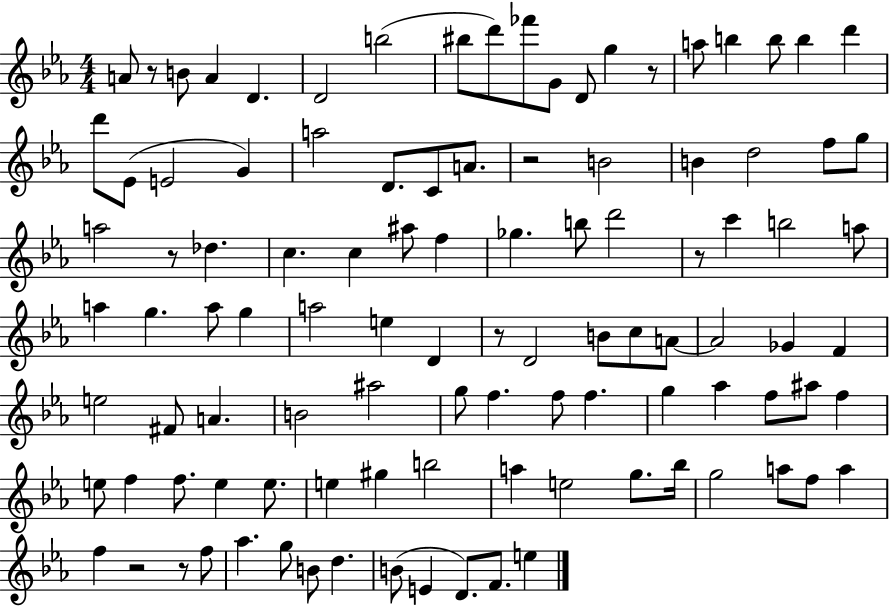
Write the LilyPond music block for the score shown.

{
  \clef treble
  \numericTimeSignature
  \time 4/4
  \key ees \major
  a'8 r8 b'8 a'4 d'4. | d'2 b''2( | bis''8 d'''8) fes'''8 g'8 d'8 g''4 r8 | a''8 b''4 b''8 b''4 d'''4 | \break d'''8 ees'8( e'2 g'4) | a''2 d'8. c'8 a'8. | r2 b'2 | b'4 d''2 f''8 g''8 | \break a''2 r8 des''4. | c''4. c''4 ais''8 f''4 | ges''4. b''8 d'''2 | r8 c'''4 b''2 a''8 | \break a''4 g''4. a''8 g''4 | a''2 e''4 d'4 | r8 d'2 b'8 c''8 a'8~ | a'2 ges'4 f'4 | \break e''2 fis'8 a'4. | b'2 ais''2 | g''8 f''4. f''8 f''4. | g''4 aes''4 f''8 ais''8 f''4 | \break e''8 f''4 f''8. e''4 e''8. | e''4 gis''4 b''2 | a''4 e''2 g''8. bes''16 | g''2 a''8 f''8 a''4 | \break f''4 r2 r8 f''8 | aes''4. g''8 b'8 d''4. | b'8( e'4 d'8.) f'8. e''4 | \bar "|."
}